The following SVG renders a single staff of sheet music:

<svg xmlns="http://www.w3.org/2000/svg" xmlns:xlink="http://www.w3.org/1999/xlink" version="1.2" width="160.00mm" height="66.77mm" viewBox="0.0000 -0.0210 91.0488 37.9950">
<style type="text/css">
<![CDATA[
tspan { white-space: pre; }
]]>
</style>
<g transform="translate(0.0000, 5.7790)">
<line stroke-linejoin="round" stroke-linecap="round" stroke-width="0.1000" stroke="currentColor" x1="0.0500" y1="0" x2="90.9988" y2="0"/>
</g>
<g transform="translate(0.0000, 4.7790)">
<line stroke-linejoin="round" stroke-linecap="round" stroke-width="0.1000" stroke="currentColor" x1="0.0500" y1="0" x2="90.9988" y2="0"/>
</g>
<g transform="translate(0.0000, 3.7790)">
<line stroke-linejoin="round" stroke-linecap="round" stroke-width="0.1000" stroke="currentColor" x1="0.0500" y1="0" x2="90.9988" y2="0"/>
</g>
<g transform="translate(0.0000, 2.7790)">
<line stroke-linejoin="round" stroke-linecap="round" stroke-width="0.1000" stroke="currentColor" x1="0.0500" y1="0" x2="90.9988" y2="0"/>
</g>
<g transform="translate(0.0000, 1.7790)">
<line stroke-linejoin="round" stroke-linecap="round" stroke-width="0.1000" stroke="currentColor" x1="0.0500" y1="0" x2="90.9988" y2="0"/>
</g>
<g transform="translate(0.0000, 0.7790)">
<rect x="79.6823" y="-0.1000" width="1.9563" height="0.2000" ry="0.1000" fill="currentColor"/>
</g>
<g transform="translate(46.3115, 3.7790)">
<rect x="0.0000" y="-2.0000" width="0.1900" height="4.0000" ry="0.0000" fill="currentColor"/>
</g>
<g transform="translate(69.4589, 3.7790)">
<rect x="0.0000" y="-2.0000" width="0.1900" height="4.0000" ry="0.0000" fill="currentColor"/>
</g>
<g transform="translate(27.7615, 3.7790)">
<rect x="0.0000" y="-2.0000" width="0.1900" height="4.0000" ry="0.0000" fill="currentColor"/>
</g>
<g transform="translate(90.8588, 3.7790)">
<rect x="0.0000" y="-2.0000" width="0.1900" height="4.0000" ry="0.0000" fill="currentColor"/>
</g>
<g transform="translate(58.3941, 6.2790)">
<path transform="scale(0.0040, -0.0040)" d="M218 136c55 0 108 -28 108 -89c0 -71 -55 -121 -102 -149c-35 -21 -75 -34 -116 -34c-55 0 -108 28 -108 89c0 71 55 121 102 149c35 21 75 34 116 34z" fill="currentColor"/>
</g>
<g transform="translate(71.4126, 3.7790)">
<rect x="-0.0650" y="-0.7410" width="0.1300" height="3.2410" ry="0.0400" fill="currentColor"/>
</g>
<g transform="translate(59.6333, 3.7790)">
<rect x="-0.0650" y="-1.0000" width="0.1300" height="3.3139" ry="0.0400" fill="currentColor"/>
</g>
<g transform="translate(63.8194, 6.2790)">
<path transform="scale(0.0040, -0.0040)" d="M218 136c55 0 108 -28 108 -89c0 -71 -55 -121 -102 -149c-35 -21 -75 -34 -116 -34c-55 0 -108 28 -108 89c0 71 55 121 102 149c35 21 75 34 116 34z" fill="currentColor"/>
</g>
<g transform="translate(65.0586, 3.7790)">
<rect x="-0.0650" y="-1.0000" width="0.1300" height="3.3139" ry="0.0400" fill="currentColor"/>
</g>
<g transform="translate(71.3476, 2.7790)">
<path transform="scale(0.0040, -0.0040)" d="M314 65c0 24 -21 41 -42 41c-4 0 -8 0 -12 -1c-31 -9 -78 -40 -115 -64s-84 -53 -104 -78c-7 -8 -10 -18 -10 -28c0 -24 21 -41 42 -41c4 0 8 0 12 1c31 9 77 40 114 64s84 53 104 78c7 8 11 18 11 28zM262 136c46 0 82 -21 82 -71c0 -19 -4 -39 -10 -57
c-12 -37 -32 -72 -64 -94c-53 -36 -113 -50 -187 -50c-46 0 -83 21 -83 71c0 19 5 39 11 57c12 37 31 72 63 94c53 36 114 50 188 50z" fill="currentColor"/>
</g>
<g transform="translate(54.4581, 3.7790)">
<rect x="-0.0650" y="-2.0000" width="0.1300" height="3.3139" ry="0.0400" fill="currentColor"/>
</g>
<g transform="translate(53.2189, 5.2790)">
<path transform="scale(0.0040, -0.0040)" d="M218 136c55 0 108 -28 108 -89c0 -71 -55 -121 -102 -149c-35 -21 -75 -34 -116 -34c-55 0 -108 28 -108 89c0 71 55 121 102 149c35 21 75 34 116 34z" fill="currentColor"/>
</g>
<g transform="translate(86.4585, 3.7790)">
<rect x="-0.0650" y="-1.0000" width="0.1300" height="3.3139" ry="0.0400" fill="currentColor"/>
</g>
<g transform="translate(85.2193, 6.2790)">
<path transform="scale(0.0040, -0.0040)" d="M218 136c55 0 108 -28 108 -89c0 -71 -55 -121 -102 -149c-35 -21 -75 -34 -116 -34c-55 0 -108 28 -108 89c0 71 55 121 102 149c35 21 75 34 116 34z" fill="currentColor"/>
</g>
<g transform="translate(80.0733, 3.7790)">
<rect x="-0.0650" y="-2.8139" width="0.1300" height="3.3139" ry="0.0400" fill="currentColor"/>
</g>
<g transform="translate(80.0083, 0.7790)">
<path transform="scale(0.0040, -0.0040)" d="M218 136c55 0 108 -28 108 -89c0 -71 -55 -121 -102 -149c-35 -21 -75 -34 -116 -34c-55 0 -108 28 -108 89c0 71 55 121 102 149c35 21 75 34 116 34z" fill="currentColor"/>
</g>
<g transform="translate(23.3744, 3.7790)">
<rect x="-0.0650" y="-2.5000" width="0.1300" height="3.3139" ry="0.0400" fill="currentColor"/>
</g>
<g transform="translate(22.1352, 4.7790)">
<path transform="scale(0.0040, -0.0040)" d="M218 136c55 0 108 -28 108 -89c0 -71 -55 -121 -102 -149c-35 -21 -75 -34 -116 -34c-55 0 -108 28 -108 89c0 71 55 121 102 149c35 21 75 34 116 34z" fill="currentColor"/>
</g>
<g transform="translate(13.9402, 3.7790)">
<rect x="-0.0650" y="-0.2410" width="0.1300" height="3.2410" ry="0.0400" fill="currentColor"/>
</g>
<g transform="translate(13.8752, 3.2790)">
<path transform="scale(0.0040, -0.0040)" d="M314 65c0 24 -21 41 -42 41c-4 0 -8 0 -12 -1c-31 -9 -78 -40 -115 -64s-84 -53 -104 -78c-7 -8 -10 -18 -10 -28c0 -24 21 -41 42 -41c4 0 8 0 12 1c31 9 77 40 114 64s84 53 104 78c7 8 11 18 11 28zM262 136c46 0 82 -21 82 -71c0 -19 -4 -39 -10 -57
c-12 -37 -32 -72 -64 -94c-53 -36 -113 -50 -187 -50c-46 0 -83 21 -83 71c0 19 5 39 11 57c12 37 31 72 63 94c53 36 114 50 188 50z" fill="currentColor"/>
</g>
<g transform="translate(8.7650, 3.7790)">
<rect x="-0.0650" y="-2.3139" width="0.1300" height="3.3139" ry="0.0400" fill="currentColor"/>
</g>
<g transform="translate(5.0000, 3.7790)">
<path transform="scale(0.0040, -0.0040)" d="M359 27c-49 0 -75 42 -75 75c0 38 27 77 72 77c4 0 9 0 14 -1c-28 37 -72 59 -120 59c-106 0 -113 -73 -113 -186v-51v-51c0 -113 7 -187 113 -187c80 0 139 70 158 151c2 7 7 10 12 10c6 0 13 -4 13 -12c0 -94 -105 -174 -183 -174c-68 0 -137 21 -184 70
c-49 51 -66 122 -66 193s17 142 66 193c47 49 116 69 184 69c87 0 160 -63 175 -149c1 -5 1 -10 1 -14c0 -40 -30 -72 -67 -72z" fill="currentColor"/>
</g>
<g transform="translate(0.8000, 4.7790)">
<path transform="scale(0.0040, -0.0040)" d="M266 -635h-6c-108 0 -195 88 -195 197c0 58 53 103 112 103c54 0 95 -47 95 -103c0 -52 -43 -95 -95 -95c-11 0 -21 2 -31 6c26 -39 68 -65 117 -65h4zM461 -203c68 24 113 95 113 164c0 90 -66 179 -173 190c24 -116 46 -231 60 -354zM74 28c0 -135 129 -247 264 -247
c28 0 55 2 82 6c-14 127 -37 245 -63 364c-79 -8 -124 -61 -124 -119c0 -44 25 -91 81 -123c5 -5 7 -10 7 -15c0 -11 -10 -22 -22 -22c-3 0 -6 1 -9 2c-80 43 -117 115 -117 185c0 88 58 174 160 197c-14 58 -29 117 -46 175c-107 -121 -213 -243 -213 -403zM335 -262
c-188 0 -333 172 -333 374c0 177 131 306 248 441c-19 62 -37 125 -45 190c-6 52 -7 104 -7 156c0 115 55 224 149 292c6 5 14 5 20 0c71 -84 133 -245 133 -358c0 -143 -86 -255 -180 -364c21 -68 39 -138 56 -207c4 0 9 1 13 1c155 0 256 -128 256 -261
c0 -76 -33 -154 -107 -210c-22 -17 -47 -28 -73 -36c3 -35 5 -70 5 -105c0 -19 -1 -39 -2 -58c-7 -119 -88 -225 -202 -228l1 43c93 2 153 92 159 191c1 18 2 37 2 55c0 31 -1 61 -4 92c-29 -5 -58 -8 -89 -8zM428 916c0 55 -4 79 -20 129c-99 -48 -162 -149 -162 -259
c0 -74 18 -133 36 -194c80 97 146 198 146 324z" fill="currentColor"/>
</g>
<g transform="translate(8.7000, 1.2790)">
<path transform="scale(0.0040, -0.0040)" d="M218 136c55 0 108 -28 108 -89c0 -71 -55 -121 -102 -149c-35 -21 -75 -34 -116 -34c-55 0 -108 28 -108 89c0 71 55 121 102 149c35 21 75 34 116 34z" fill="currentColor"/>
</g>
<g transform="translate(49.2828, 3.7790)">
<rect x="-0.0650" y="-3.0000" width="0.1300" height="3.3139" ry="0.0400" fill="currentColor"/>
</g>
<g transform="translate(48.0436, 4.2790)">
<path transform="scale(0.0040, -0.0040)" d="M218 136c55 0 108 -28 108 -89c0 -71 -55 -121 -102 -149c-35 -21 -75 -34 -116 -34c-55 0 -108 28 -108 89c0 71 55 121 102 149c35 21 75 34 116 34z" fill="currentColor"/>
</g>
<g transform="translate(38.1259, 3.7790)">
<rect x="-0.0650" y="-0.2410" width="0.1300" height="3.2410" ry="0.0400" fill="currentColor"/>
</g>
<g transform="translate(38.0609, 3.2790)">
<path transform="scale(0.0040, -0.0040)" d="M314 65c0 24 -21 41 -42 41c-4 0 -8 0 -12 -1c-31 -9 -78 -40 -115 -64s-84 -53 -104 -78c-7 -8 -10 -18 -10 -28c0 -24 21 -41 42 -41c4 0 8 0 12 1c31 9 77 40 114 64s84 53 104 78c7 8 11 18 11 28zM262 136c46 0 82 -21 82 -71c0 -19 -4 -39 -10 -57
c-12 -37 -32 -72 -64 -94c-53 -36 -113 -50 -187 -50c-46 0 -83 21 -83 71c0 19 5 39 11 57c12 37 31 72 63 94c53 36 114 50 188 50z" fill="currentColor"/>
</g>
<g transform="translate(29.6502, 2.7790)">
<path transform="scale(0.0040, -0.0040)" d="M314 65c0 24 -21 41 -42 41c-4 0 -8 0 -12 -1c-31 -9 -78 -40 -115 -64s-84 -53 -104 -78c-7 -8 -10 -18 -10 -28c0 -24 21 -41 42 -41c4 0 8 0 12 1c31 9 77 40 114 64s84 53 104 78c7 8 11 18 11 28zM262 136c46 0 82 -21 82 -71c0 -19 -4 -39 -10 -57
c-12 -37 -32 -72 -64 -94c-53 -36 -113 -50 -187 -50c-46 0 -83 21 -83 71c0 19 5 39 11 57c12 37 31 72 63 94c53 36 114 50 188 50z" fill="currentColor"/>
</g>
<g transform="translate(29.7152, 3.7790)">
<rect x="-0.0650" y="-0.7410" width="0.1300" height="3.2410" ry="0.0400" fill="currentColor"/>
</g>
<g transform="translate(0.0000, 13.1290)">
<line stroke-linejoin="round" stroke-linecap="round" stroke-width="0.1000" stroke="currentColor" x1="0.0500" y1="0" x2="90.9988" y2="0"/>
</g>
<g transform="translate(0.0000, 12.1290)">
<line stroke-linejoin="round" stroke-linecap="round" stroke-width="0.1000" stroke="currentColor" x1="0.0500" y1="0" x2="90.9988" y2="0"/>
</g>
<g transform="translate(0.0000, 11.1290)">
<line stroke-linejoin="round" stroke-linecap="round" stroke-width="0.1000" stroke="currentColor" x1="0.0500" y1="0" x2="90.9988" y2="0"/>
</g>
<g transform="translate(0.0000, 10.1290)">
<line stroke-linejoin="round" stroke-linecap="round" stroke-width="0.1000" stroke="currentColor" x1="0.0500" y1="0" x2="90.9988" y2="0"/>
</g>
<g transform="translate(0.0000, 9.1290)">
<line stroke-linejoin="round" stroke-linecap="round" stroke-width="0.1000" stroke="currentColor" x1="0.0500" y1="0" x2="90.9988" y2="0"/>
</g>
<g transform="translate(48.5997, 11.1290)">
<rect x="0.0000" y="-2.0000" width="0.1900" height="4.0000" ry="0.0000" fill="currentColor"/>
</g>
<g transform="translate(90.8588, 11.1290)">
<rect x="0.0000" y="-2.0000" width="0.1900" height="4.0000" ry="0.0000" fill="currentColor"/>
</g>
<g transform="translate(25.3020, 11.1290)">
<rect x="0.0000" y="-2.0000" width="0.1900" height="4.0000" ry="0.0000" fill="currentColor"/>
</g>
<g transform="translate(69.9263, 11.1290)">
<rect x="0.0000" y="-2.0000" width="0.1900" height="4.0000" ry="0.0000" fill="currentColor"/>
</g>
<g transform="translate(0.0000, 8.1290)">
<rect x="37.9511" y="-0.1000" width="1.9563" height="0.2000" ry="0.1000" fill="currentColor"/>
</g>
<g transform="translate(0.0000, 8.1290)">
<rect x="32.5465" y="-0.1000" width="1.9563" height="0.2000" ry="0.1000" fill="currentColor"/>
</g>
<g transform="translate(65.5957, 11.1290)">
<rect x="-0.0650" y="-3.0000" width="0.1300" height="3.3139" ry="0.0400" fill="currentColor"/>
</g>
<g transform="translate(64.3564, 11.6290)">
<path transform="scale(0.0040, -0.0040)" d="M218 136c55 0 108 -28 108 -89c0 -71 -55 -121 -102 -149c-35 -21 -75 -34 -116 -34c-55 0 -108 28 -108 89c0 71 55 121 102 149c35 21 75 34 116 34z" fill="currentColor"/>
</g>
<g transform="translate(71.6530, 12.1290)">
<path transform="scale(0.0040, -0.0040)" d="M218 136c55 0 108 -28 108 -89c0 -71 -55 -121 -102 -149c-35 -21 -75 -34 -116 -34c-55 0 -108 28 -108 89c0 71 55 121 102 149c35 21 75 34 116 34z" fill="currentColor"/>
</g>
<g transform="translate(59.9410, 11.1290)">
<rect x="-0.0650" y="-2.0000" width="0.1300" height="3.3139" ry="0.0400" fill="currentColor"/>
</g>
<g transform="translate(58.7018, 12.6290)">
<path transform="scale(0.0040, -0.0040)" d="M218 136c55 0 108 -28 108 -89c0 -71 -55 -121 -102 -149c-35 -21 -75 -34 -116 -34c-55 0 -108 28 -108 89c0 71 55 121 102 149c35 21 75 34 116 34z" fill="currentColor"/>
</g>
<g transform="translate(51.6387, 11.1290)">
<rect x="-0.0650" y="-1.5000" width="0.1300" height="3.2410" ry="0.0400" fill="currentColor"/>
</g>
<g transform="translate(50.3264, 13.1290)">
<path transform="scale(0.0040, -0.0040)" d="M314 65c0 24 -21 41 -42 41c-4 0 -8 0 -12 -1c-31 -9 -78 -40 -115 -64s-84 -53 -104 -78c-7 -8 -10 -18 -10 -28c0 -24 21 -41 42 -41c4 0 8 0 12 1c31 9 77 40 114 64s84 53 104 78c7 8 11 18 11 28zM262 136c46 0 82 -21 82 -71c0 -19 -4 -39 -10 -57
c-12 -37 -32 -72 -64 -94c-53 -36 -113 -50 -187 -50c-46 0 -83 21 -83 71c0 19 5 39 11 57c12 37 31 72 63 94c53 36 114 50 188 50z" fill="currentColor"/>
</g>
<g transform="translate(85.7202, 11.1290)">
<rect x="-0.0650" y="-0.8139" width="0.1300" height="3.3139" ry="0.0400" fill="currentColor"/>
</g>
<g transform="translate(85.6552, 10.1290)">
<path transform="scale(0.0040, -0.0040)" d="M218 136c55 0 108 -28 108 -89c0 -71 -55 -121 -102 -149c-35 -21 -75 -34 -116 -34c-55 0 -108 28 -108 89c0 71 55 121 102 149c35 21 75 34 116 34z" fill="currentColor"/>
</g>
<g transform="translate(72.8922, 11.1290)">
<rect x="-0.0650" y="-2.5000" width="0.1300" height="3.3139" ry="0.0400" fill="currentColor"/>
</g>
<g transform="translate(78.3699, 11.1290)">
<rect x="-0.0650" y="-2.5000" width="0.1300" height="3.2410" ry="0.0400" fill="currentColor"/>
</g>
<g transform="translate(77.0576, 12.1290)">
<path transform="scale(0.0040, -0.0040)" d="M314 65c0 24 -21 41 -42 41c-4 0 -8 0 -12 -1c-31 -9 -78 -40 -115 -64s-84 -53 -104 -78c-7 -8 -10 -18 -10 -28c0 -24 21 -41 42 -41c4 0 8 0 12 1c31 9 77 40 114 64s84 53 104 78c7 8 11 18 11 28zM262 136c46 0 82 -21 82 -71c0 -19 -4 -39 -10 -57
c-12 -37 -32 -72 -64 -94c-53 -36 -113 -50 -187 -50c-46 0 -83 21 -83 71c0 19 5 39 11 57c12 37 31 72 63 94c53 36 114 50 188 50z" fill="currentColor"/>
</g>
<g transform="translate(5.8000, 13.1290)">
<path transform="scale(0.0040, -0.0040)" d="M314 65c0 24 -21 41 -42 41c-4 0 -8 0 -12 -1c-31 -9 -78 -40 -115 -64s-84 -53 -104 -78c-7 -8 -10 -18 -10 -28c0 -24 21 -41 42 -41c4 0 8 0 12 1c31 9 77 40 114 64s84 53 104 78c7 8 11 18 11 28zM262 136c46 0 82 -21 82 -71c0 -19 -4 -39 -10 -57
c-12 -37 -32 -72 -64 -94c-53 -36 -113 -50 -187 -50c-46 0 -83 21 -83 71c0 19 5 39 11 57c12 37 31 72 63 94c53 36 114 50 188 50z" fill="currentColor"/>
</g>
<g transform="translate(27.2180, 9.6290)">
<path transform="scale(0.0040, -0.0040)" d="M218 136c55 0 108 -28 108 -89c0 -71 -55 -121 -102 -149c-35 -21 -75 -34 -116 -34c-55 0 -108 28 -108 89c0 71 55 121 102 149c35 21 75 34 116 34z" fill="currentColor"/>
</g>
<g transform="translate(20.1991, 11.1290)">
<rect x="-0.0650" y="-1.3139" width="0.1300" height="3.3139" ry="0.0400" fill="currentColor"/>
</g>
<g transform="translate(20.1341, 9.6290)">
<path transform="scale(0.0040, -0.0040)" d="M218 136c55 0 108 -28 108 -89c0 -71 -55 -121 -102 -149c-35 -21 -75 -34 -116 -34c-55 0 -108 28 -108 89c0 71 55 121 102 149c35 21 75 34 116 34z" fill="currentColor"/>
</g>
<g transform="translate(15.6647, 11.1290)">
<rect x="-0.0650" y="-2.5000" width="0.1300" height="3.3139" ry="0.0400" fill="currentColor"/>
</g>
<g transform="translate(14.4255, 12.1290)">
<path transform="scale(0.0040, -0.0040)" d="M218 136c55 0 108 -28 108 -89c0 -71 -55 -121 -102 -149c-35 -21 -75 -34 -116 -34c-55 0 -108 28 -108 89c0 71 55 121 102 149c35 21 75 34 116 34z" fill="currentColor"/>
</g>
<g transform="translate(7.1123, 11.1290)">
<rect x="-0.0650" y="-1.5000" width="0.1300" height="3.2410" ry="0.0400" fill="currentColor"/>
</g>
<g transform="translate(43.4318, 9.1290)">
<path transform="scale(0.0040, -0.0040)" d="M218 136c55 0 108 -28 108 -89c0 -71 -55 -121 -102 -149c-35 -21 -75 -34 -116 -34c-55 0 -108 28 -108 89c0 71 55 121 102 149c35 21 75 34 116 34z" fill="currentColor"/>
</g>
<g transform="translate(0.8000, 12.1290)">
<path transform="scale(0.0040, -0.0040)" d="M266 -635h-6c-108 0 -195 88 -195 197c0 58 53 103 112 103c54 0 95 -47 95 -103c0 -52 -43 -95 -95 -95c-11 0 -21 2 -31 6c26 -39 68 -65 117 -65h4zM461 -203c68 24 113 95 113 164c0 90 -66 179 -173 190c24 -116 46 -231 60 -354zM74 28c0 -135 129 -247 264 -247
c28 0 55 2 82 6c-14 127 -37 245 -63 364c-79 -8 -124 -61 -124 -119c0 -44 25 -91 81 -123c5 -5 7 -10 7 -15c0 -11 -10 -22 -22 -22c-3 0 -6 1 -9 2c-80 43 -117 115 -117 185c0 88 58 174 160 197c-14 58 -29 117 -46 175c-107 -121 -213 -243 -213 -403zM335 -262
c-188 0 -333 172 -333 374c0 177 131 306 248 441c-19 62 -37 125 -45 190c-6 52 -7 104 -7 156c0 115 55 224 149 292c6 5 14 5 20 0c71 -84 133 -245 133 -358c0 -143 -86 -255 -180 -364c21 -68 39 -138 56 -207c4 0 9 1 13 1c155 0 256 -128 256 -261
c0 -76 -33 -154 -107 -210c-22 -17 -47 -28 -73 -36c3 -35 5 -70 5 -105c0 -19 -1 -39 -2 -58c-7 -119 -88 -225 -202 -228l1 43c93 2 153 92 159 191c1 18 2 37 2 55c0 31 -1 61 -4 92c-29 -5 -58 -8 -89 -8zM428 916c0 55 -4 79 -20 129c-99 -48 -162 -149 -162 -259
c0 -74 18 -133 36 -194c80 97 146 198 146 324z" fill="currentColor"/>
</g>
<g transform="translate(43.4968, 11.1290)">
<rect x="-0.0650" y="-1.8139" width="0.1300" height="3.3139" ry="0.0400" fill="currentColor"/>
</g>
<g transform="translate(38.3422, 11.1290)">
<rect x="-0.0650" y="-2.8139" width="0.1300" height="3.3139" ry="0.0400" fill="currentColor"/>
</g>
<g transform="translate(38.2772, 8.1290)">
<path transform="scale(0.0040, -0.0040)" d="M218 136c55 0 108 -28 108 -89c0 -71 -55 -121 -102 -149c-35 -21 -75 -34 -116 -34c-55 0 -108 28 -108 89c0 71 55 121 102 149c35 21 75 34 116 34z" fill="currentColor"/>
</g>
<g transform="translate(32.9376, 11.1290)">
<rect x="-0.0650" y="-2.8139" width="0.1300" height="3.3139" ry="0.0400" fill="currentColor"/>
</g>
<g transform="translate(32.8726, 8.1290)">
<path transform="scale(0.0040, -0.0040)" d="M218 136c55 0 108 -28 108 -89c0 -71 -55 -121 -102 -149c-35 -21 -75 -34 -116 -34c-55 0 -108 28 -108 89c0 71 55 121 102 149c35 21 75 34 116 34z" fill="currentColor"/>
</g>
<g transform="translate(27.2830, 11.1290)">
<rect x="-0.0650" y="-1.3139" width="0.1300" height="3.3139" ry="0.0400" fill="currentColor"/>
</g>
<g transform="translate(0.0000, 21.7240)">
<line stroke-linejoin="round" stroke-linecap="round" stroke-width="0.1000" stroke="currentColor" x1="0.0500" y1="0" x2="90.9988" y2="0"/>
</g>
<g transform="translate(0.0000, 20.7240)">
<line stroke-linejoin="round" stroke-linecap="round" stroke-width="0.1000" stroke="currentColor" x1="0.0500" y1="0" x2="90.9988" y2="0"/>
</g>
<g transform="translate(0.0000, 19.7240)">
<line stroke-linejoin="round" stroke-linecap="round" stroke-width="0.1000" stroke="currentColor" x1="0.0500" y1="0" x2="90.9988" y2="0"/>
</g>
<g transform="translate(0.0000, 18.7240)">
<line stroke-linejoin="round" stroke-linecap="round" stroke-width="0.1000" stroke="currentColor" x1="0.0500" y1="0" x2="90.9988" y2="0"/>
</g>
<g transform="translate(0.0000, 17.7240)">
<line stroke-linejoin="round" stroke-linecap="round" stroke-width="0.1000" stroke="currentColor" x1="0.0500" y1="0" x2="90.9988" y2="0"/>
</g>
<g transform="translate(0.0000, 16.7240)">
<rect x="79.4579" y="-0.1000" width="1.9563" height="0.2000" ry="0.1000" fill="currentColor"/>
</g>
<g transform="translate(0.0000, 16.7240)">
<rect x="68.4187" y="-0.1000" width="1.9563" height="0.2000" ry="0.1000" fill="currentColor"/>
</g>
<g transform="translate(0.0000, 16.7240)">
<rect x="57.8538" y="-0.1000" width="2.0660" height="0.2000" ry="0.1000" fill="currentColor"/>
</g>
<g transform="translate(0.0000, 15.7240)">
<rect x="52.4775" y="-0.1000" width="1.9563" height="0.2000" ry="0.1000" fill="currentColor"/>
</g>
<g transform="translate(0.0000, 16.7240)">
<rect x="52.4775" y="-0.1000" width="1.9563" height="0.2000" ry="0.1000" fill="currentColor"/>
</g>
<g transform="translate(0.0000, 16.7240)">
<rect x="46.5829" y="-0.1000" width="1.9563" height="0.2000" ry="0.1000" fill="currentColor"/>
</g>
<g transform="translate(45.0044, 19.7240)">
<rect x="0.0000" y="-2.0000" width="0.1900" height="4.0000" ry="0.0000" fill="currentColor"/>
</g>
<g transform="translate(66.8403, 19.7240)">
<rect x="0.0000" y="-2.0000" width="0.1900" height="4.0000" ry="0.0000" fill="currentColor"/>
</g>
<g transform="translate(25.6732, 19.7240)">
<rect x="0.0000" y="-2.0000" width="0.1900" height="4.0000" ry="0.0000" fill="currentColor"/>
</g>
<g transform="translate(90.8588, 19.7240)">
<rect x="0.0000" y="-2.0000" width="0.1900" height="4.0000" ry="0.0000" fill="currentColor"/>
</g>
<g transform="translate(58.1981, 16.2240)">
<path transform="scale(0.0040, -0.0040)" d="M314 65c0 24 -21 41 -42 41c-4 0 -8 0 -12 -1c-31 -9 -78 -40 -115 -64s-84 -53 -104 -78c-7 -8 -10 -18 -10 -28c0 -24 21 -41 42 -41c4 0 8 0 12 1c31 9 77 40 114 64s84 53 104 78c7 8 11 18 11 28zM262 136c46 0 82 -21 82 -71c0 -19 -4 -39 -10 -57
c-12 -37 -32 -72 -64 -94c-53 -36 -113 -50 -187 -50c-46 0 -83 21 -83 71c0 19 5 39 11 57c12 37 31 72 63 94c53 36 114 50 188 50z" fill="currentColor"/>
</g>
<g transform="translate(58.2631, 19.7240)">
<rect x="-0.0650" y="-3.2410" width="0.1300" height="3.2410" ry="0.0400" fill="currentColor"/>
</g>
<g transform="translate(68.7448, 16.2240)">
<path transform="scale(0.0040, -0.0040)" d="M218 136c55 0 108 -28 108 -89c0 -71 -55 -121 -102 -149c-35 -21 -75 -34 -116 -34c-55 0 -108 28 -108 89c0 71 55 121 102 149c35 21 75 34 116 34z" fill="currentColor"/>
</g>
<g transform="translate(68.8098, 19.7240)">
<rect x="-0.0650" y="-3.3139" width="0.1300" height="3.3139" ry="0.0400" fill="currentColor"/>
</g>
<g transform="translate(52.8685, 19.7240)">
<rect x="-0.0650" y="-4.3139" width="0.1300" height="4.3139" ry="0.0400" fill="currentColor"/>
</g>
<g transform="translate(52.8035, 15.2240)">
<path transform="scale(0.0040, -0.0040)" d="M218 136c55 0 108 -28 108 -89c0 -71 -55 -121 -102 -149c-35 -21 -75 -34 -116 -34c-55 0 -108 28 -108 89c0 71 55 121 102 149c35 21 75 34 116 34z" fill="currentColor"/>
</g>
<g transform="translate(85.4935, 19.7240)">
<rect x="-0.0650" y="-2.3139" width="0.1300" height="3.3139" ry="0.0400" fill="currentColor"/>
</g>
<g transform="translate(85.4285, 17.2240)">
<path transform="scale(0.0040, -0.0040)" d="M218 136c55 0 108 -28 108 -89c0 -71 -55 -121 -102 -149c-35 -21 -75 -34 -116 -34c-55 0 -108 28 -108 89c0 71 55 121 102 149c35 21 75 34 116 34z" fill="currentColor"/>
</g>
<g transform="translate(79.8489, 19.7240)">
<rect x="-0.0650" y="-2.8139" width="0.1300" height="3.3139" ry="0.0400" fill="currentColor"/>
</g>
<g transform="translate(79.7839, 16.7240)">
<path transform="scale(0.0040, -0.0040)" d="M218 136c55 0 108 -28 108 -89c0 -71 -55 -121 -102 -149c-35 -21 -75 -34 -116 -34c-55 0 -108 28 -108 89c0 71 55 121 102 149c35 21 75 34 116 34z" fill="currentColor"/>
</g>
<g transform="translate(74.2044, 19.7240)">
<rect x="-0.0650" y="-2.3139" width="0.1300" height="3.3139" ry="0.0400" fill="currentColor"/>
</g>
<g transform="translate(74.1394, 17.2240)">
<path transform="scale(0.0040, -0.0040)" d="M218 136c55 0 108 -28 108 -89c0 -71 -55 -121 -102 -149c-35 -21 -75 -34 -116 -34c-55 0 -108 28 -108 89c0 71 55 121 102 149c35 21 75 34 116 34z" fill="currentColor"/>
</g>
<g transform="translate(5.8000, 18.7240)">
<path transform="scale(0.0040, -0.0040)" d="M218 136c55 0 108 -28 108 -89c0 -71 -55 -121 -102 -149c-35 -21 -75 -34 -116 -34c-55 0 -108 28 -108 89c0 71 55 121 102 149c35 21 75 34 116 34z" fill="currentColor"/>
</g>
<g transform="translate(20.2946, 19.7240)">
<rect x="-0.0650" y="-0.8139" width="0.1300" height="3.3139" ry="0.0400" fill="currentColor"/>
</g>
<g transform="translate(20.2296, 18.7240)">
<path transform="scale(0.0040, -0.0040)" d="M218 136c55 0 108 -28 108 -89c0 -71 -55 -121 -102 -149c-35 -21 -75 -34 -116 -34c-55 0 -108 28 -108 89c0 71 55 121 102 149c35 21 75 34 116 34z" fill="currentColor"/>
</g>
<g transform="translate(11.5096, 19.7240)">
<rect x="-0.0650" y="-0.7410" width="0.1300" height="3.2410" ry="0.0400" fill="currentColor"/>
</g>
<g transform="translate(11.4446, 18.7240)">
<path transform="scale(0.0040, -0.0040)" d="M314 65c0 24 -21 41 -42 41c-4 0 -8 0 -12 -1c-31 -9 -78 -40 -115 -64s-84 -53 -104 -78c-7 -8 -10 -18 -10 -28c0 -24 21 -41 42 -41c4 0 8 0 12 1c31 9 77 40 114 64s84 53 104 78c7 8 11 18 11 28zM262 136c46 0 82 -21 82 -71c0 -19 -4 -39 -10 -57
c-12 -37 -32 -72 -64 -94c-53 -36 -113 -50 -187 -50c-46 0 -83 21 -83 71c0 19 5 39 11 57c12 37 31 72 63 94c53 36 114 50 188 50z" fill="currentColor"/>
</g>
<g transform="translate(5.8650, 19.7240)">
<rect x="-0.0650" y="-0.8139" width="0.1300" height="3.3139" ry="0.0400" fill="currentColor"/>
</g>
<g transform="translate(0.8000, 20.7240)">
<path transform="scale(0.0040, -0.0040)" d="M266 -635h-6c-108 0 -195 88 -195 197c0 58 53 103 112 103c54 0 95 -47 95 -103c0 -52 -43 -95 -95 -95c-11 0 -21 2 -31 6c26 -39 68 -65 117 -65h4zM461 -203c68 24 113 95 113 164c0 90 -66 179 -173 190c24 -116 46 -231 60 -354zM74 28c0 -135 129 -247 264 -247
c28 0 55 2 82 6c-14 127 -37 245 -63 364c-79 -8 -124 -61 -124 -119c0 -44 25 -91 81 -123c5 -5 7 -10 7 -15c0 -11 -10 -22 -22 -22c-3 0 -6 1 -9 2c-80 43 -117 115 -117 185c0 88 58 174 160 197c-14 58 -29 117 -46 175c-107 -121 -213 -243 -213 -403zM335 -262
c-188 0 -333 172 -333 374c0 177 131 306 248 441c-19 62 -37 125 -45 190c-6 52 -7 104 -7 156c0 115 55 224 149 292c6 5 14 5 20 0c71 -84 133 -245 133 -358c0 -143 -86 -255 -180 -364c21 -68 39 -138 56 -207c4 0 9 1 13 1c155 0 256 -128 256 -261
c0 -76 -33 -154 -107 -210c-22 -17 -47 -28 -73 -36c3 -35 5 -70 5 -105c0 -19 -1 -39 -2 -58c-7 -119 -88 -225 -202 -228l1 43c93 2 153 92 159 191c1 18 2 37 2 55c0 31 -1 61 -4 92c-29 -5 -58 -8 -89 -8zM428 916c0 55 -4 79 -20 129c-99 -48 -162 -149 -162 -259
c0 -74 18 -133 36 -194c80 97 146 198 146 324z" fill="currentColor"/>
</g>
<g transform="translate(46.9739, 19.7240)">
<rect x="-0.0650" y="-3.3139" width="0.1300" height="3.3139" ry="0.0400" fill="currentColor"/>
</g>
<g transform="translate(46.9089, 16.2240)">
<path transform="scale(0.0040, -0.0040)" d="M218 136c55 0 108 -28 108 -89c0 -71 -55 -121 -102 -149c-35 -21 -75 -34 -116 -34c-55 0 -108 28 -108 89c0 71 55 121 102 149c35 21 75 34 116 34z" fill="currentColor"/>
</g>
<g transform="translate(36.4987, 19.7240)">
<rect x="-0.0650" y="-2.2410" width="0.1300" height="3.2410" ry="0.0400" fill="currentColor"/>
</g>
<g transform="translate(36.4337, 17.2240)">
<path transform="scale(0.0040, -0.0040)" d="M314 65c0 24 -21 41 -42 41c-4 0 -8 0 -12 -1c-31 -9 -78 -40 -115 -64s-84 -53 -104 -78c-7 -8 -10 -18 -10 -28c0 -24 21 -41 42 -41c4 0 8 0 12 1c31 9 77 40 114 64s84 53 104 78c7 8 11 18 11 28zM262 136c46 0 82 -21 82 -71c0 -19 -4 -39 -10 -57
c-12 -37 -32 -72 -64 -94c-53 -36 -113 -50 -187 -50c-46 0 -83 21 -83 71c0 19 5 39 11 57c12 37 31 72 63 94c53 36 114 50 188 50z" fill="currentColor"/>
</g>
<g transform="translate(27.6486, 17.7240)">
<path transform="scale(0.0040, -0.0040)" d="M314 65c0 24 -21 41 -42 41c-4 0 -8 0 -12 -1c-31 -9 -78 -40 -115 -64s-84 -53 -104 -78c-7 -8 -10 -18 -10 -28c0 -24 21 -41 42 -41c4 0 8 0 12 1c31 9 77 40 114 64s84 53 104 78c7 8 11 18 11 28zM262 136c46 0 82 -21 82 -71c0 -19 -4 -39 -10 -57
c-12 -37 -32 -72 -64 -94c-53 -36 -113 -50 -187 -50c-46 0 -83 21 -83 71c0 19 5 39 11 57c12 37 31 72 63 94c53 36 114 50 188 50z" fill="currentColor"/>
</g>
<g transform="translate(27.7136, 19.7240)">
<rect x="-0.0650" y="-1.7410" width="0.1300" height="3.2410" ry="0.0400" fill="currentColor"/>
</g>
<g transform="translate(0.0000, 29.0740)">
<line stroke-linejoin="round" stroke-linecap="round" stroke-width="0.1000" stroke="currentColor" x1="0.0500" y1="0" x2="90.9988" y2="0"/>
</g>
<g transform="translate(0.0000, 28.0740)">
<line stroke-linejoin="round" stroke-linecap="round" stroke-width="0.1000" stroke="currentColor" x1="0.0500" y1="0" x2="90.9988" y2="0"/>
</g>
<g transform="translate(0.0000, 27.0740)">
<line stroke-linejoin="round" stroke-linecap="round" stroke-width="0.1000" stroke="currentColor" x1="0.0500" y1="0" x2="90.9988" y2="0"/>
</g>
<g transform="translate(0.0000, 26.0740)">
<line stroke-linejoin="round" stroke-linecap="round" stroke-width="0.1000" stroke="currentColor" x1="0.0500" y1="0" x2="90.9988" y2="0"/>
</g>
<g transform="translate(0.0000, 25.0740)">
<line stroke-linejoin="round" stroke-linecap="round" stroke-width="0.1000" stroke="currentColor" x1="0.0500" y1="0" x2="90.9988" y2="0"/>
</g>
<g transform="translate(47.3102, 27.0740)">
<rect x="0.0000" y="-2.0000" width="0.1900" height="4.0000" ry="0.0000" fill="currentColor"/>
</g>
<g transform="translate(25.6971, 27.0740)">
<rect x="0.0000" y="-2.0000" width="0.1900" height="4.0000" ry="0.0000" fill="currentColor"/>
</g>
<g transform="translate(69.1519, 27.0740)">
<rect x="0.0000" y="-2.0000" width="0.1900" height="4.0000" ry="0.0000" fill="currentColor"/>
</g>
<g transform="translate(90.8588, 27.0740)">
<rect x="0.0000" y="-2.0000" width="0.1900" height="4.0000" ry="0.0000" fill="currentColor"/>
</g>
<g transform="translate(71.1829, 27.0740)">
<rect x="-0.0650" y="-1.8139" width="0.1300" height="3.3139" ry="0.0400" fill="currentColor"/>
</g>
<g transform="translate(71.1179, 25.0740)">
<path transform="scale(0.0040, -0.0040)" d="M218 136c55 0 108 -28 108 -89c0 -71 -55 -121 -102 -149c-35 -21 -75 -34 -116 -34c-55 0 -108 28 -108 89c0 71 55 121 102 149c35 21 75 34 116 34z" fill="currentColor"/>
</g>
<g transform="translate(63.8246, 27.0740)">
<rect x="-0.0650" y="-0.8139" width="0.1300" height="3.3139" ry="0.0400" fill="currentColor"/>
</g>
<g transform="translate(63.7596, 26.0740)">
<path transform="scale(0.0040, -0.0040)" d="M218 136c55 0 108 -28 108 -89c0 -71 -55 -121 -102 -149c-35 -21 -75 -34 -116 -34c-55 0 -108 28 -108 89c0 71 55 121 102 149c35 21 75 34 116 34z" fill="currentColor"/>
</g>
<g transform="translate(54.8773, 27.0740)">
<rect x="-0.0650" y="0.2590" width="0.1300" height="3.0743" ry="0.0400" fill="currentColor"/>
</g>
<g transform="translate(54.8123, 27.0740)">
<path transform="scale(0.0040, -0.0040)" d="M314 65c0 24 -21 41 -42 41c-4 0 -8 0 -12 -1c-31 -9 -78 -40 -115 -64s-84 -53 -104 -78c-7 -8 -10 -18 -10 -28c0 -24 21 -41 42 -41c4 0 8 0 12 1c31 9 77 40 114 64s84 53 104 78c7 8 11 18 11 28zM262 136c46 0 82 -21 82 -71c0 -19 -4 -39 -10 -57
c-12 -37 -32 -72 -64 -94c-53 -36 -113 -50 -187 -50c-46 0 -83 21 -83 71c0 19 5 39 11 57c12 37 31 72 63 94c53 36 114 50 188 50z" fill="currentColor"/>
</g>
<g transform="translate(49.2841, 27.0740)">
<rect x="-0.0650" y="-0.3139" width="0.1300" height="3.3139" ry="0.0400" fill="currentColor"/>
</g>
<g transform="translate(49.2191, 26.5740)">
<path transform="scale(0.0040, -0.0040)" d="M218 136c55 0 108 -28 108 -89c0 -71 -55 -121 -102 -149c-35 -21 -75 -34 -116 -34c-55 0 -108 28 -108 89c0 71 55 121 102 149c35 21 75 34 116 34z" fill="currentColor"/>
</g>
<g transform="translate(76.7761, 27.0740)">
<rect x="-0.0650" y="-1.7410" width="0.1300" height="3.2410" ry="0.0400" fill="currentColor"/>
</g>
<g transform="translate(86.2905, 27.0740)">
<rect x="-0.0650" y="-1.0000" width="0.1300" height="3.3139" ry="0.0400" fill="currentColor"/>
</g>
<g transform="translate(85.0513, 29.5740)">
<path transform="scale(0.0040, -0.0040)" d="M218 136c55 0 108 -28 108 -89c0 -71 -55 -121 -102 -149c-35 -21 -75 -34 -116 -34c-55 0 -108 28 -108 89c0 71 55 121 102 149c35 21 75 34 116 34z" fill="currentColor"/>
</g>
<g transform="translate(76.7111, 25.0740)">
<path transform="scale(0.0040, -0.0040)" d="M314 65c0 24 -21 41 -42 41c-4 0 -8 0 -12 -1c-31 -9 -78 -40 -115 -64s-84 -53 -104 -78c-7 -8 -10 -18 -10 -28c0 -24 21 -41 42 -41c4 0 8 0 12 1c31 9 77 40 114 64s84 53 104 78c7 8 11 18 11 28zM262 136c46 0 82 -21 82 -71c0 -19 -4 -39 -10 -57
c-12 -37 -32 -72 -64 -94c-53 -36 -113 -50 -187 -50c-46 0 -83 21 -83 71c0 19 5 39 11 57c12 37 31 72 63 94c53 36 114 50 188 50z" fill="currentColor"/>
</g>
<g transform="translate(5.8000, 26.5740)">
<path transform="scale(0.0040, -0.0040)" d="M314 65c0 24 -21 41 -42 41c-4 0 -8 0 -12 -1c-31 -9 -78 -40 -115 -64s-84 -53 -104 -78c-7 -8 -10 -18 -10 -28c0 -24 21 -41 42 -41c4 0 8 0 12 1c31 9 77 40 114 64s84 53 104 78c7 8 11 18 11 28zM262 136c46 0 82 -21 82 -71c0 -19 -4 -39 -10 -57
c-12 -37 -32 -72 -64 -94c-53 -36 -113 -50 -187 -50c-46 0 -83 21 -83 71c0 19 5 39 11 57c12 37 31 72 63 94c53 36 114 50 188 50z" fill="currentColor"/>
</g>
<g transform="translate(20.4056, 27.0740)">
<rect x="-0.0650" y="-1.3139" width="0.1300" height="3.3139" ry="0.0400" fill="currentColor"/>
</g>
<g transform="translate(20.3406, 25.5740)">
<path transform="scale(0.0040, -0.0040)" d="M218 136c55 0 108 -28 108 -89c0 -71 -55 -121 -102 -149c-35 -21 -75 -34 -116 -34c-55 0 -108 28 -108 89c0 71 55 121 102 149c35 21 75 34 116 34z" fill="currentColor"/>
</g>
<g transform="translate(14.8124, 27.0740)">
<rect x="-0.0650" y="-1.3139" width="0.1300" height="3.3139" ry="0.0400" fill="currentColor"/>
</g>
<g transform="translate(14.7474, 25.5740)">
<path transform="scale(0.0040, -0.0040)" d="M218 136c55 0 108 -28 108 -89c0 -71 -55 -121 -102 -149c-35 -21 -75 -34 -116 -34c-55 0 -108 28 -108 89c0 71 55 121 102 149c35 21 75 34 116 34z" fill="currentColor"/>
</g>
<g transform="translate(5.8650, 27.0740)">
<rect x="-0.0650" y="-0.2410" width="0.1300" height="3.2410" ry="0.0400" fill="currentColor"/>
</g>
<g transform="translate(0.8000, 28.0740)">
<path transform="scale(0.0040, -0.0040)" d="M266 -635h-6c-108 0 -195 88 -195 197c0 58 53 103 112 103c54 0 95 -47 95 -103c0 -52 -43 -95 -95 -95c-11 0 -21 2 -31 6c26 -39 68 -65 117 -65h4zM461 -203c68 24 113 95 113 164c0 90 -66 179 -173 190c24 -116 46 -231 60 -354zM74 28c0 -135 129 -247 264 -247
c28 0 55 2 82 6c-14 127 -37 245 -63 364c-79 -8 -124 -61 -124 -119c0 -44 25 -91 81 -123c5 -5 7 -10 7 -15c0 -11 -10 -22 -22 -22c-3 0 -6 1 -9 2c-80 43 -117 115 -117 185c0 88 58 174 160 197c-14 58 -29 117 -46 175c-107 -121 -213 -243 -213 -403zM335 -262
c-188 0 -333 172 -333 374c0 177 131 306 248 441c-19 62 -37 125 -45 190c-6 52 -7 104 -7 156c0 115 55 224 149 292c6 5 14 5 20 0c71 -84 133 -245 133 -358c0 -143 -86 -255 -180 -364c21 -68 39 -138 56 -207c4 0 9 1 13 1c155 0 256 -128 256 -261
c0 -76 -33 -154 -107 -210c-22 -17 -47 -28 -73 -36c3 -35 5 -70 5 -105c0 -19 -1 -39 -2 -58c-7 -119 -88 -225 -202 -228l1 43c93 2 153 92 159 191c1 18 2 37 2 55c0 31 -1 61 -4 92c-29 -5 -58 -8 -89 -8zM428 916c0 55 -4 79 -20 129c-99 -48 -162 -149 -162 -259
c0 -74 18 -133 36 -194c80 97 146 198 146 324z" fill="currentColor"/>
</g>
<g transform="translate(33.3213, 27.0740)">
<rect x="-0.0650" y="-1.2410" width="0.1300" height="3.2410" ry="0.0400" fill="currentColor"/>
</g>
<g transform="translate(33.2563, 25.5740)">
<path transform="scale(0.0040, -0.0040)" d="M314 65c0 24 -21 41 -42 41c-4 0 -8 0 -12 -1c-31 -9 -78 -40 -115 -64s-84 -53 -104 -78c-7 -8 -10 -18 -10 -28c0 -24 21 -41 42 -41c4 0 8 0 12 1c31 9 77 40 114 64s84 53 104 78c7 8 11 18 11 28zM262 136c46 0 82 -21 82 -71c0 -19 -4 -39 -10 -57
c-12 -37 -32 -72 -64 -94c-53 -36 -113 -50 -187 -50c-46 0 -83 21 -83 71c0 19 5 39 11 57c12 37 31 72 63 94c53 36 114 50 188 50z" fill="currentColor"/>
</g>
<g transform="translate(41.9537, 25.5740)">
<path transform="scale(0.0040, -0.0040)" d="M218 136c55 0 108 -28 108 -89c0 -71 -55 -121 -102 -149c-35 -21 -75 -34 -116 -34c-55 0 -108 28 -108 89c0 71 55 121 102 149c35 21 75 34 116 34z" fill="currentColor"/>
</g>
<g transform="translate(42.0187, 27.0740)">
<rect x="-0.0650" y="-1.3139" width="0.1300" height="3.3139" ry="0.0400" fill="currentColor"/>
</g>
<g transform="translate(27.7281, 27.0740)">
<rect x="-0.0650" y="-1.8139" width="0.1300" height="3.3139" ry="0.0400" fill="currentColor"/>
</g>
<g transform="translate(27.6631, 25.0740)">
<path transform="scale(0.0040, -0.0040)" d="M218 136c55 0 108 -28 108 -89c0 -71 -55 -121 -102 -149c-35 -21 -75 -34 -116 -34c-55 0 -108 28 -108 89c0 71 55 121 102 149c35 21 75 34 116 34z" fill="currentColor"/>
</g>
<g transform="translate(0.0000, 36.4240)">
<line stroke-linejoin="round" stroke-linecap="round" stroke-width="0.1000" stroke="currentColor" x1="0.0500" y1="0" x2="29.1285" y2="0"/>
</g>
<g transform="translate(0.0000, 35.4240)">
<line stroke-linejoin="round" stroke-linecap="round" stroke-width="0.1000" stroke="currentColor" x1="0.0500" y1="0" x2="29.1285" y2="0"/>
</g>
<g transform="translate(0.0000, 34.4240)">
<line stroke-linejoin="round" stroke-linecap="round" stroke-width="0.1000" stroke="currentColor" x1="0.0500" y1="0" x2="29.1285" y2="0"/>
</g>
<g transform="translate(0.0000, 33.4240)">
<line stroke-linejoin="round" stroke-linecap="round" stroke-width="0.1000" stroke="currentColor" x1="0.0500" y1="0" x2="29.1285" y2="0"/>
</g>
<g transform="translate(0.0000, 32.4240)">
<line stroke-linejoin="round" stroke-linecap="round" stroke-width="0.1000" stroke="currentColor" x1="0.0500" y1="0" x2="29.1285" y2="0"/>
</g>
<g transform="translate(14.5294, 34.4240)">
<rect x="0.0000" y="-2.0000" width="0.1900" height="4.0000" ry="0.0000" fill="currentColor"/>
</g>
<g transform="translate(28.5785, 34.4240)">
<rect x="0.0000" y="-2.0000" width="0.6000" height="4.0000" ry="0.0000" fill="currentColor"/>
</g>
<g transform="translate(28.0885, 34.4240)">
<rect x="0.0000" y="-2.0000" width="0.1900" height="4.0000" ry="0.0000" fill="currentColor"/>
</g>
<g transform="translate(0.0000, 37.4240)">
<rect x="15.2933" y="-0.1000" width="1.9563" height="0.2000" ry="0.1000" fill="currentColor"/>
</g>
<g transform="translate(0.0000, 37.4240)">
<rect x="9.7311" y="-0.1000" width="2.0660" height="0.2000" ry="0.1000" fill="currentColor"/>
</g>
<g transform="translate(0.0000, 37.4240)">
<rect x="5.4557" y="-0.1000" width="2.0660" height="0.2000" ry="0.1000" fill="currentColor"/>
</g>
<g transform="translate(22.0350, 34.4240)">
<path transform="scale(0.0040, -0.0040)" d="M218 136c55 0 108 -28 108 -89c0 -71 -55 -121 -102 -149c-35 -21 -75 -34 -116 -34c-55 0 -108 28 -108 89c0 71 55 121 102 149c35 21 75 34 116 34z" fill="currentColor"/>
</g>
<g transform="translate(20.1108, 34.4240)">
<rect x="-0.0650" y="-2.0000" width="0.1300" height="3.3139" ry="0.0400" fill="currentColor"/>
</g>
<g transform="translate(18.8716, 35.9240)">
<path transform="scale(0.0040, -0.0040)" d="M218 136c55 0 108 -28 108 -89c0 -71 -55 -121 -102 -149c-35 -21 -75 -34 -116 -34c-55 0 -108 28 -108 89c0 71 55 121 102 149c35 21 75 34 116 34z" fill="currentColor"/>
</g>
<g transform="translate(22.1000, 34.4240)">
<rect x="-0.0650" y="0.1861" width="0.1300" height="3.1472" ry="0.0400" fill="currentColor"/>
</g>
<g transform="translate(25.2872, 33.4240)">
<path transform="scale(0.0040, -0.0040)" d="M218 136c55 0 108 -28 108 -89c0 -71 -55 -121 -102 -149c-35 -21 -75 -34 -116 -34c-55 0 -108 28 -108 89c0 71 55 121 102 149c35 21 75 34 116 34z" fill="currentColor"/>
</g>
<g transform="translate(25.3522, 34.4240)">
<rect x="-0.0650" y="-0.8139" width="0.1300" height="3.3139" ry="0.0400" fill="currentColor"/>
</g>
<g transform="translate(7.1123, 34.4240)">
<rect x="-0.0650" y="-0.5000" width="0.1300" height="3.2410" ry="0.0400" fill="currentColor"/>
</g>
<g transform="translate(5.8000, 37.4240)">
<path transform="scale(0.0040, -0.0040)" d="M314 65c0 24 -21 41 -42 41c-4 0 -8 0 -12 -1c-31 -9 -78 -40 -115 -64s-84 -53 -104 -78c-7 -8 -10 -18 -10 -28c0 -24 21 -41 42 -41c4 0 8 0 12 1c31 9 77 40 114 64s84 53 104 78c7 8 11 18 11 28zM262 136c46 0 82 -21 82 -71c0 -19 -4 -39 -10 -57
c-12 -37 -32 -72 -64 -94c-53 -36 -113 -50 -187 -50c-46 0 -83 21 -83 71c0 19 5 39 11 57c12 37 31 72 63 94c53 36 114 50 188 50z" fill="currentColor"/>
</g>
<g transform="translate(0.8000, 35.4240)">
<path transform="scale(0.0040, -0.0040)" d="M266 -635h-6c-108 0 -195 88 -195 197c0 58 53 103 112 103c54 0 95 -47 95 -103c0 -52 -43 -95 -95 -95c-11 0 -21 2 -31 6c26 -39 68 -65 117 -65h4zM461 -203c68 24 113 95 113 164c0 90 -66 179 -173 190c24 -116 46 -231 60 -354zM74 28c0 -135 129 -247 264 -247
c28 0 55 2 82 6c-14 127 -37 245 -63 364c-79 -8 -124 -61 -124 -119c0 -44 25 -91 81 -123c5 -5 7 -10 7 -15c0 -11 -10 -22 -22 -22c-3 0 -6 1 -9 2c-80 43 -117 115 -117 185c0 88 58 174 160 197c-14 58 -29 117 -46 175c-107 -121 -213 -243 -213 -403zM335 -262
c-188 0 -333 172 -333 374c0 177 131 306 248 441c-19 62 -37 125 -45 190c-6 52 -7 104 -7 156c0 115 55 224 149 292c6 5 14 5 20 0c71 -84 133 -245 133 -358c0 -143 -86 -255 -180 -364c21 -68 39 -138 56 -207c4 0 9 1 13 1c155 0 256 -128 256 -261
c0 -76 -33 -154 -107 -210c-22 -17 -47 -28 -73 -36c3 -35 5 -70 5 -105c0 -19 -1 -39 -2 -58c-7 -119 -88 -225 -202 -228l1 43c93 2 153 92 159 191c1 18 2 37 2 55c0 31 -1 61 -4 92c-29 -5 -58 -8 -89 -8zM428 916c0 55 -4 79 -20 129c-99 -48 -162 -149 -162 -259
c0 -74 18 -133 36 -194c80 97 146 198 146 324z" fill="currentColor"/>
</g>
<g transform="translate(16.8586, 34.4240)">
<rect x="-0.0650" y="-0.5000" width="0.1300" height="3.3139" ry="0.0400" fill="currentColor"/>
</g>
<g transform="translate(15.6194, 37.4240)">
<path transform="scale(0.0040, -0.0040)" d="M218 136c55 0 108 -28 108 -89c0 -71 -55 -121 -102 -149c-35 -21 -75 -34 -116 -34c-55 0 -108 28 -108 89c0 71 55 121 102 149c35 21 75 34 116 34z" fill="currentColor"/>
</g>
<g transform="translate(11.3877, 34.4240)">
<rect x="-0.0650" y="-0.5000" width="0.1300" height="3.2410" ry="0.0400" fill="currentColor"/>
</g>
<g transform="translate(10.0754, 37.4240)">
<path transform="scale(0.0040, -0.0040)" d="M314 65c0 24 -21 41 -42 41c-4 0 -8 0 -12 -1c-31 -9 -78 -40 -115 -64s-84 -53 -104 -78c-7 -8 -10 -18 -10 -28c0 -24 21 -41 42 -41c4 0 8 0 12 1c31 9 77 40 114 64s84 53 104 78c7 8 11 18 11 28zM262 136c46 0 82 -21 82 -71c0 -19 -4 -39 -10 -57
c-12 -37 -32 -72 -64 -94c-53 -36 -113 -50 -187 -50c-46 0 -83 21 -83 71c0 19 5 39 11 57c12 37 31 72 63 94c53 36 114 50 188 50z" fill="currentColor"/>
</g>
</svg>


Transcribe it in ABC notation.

X:1
T:
M:C
L:1/8
K:C
g2 c4 G2 | d4 c4 | A2 F2 D2 D2 | d4 a2 D2 |
E4 G2 e2 | e2 a2 a2 f2 | E4 F2 A2 | G2 G4 d2 |
d2 d4 d2 | f4 g4 | b2 d'2 b4 | b2 g2 a2 g2 |
c4 e2 e2 | f2 e4 e2 | c2 B4 d2 | f2 f4 D2 |
C4 C4 | C2 F2 B2 d2 |]